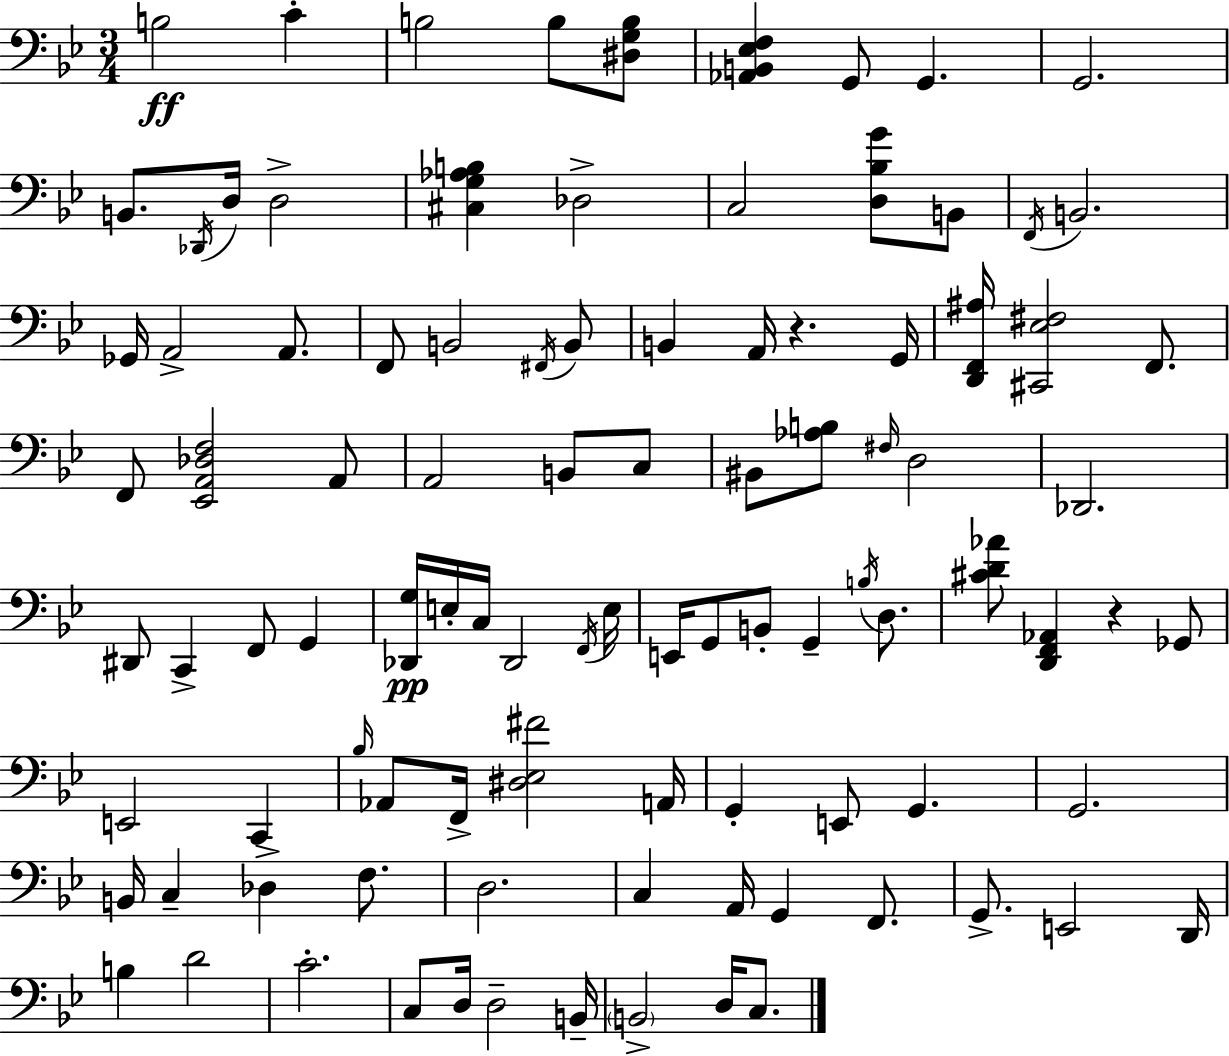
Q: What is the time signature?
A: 3/4